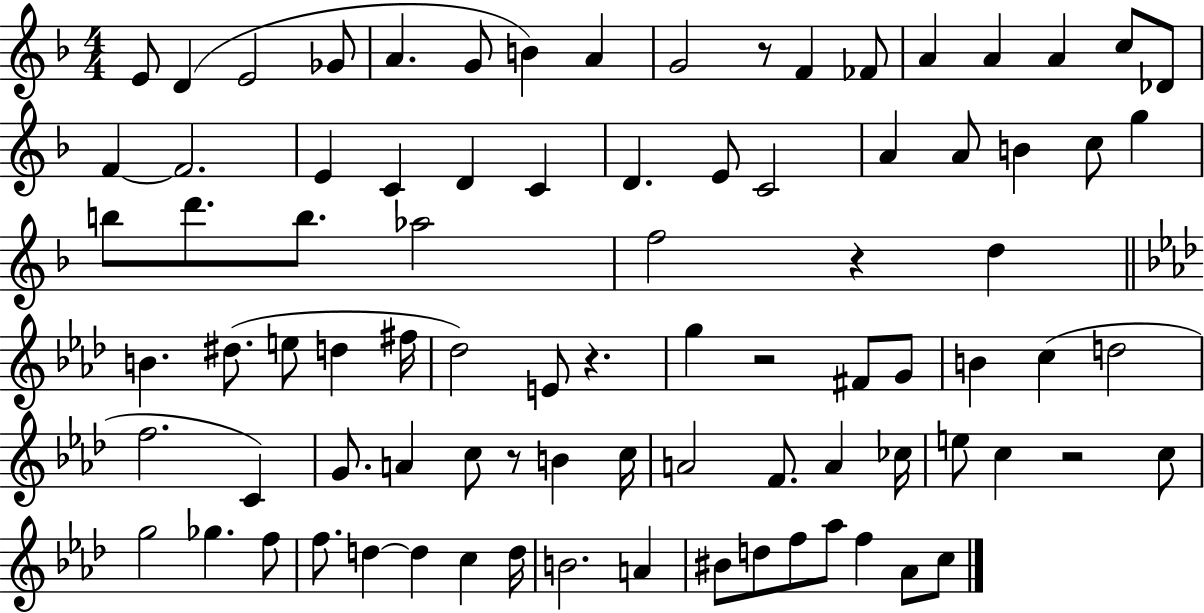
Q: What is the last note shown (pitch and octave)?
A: C5